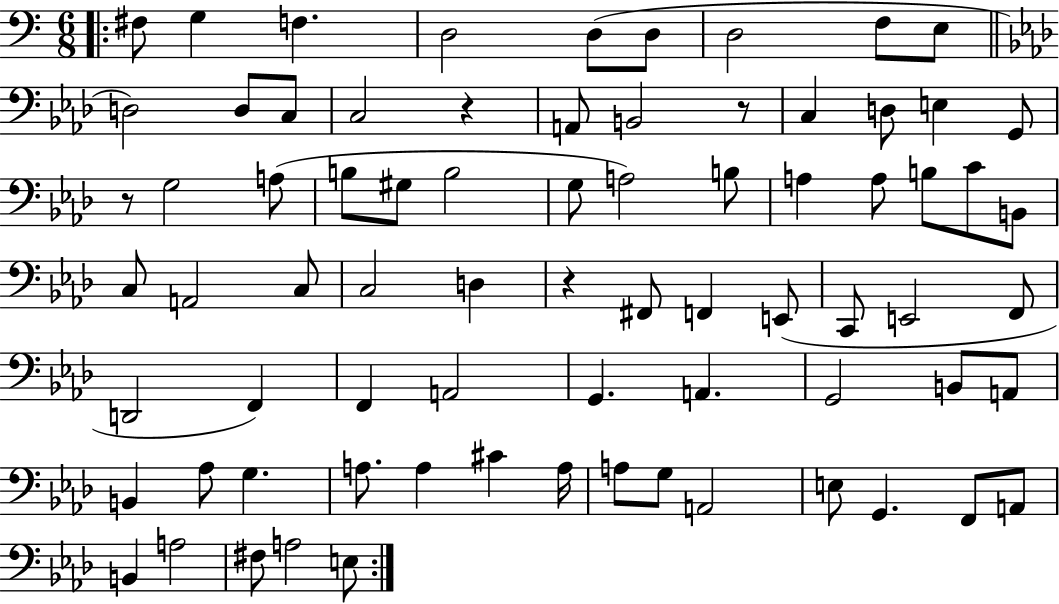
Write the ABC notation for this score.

X:1
T:
M:6/8
L:1/8
K:C clef=bass
|: ^F, G,2 =F,3 | D,4 (D, D, | D,4 F, E, ||
K:Ab clef=bass
=D,4) =D, C, | C,4 z2 | =A,, =B,,4 z | C,2 =D, =E,2 G,, |
z G,4 (=A, | =B, ^G, =B,4 | G, =A,4) =B, | =A,2 =A, =B, C =B,, |
C, =A,,4 C, | C,4 =D,2 | z2 ^F,, =F,,2 (=E,, | C,, =E,,4 F,, |
=D,,4 F,,2) | F,,2 =A,,4 | G,,3 =A,,3 | G,,4 =B,, =A,, |
=B,,2 A, G,3 | =A,3/2 =A,2 ^C2 =A,/2 | =A, G, =A,,4 | =E, G,,3 F,, =A,, |
=B,,2 =A,4 | ^F, =A,4 =E, :|